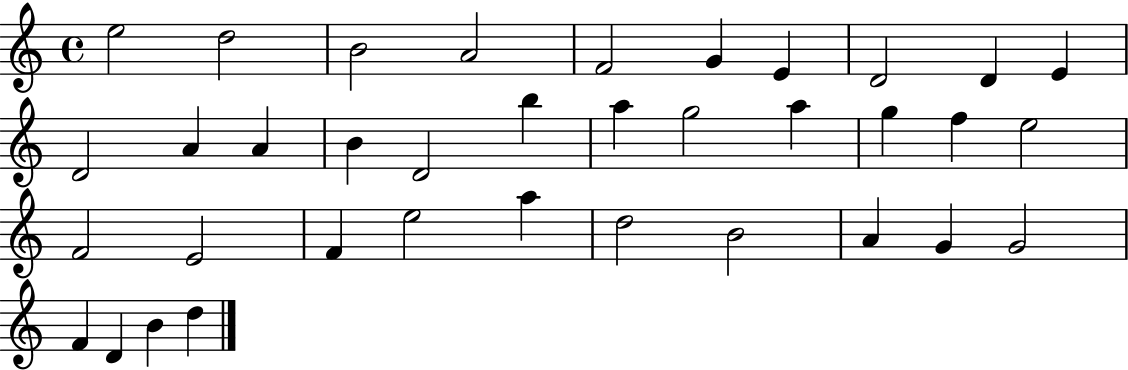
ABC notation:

X:1
T:
M:C
L:1/8
K:C
e4 d4 | B4 A4 | F4 G2 E2 | D4 D2 E2 |
D4 A2 A2 | B2 D4 b2 | a2 g4 a2 | g2 f2 e4 |
F4 E4 | F2 e4 a2 | d4 B4 | A2 G2 G4 |
F2 D2 B2 d2 |]